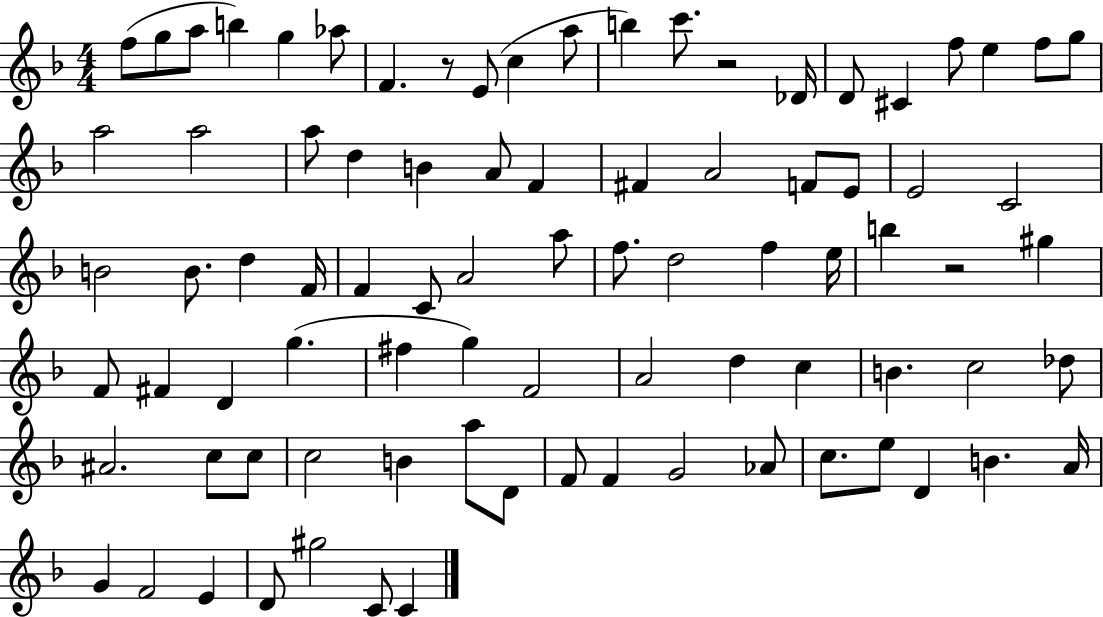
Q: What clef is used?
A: treble